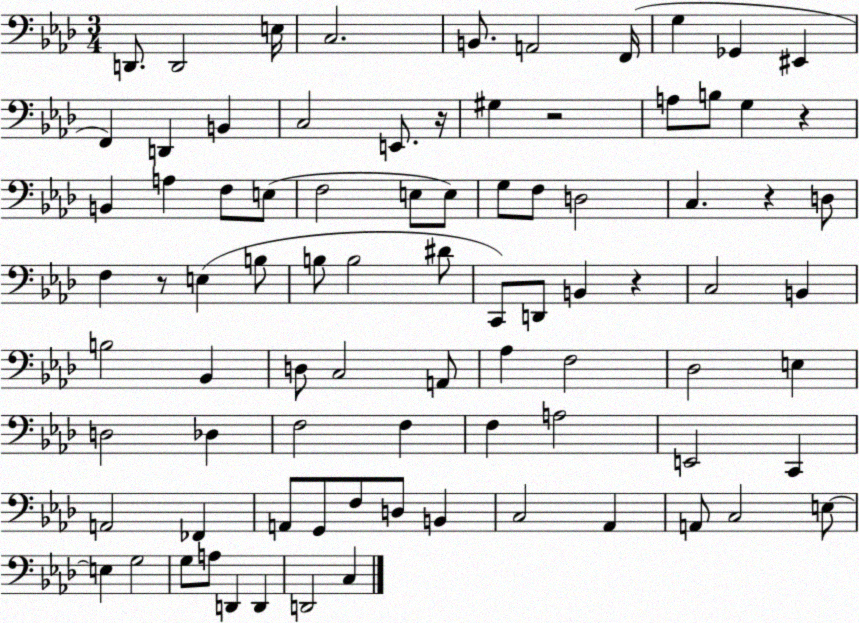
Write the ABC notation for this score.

X:1
T:
M:3/4
L:1/8
K:Ab clef=bass
=D,,3/2 =D,,4 =E,/2 | C,6 | =B,,3/2 =A,,4 (F,,/2 | G,2 _G,,2 ^E,,2 |
F,,2) =D,,2 =B,,2 | C,4 =E,,3/2 z/2 | ^G,2 z4 | =A, =B, G,2 z2 |
=B,,2 =A,2 F, (=E, | F,4 =E, =E,) | G, F, =D,4 | C,3 z2 =D, |
F,2 z (=E,2 =B, | =B, =B,4 ^D | C,,) =D,, =B,,2 z2 | C,4 =B,,2 |
=B,4 _B,,2 | =D, C,4 =A,, | A,2 F,4 | D,4 =E,2 |
=D,4 _D,2 | F,4 F,2 | F,2 =A,4 | =E,,4 C,,2 |
=A,,4 _F,,2 | =A,, G,, F, =D, =B,,2 | C,4 A,,2 | =A,, C,4 =E,- |
=E,2 G,4 | G, =A, =D,,2 =D,,2 | =D,,4 C,2 |]